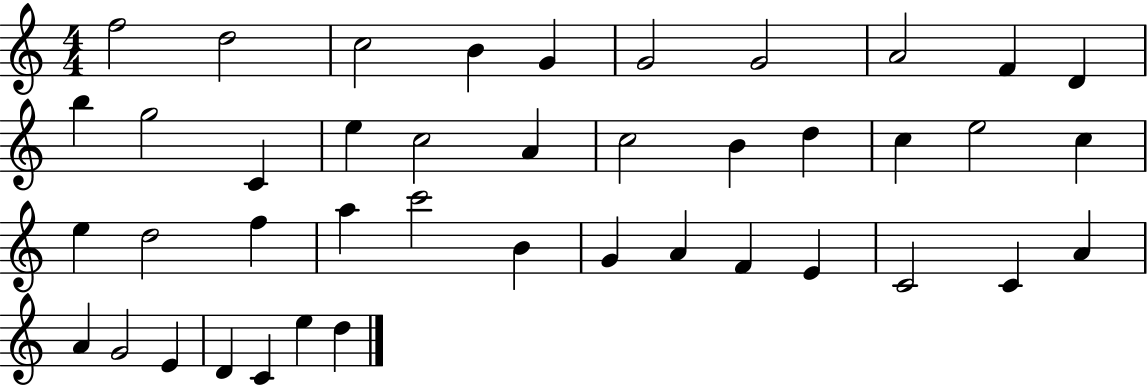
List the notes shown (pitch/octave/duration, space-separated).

F5/h D5/h C5/h B4/q G4/q G4/h G4/h A4/h F4/q D4/q B5/q G5/h C4/q E5/q C5/h A4/q C5/h B4/q D5/q C5/q E5/h C5/q E5/q D5/h F5/q A5/q C6/h B4/q G4/q A4/q F4/q E4/q C4/h C4/q A4/q A4/q G4/h E4/q D4/q C4/q E5/q D5/q